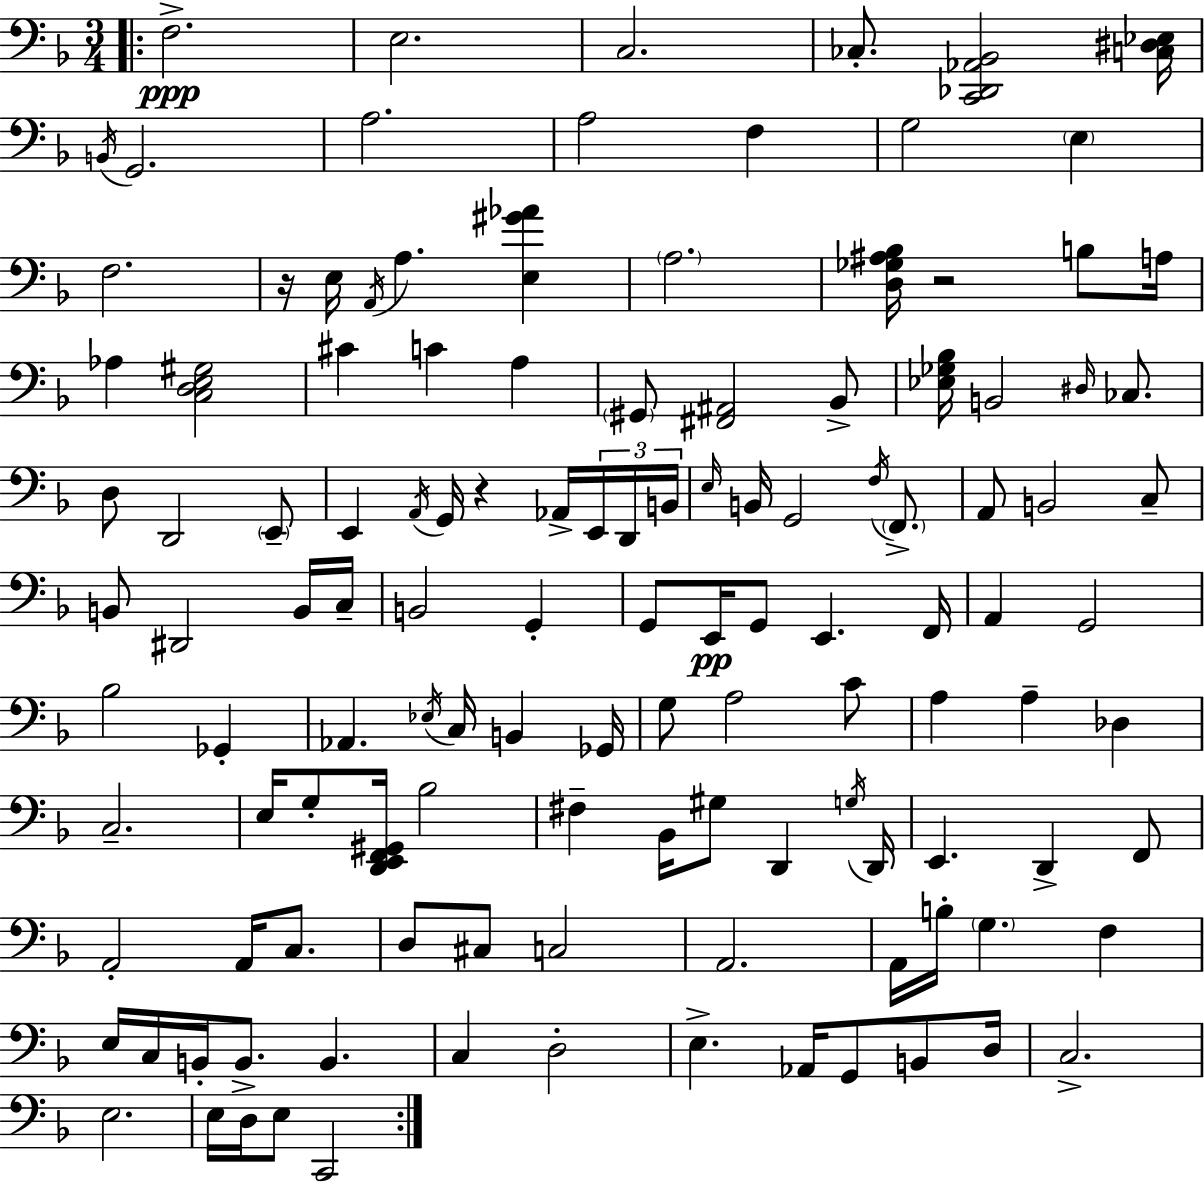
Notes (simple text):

F3/h. E3/h. C3/h. Cb3/e. [C2,Db2,Ab2,Bb2]/h [C3,D#3,Eb3]/s {B2/s} G2/h. A3/h. A3/h F3/q G3/h E3/q F3/h. R/s E3/s {A2/s} A3/q. [E3,G#4,Ab4]/q A3/h. [D3,Gb3,A#3,Bb3]/s R/h B3/e A3/s Ab3/q [C3,D3,E3,G#3]/h C#4/q C4/q A3/q G#2/e [F#2,A#2]/h Bb2/e [Eb3,Gb3,Bb3]/s B2/h {D#3/s} Cb3/e. D3/e D2/h E2/e E2/q {A2/s} G2/s R/q Ab2/s 3(E2/s D2/s B2/s) {E3/s} B2/s G2/h {F3/s} F2/e. A2/e B2/h C3/e B2/e D#2/h B2/s C3/s B2/h G2/q G2/e E2/s G2/e E2/q. F2/s A2/q G2/h Bb3/h Gb2/q Ab2/q. {Eb3/s} C3/s B2/q Gb2/s G3/e A3/h C4/e A3/q A3/q Db3/q C3/h. E3/s G3/e [D2,E2,F2,G#2]/s Bb3/h F#3/q Bb2/s G#3/e D2/q {G3/s} D2/s E2/q. D2/q F2/e A2/h A2/s C3/e. D3/e C#3/e C3/h A2/h. A2/s B3/s G3/q. F3/q E3/s C3/s B2/s B2/e. B2/q. C3/q D3/h E3/q. Ab2/s G2/e B2/e D3/s C3/h. E3/h. E3/s D3/s E3/e C2/h